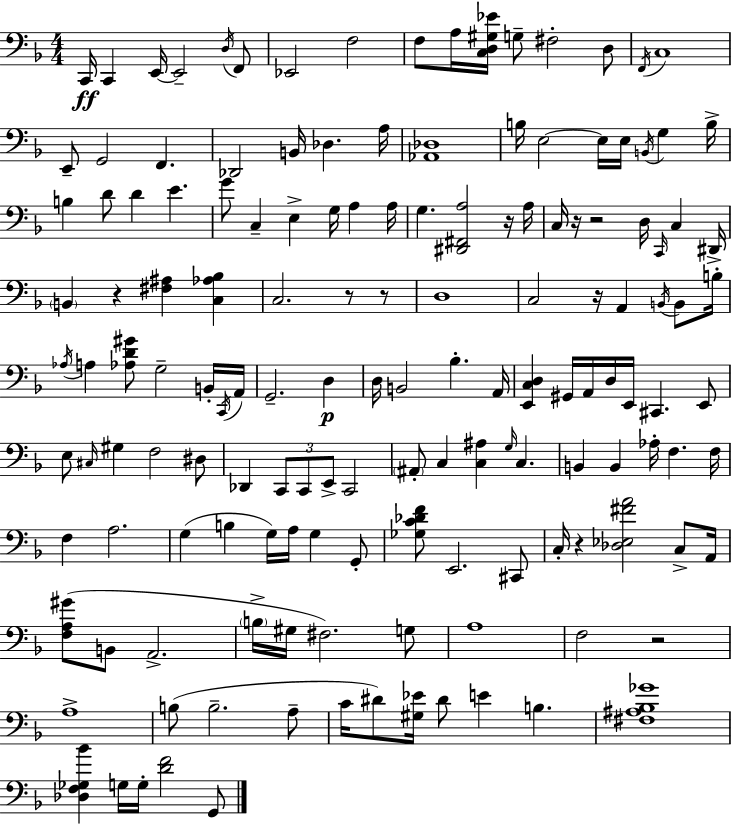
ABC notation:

X:1
T:
M:4/4
L:1/8
K:F clef=bass
!ff!C,,/2 C,,2 E,,/2- !tenuto!E,,4 {/D,/2} F,, | _E,,4 F,4 | F, A,/2 [C,D,^G,_E]/2 !tenuto!=G, .^F,4 D, | {/F,,/2} C,8 |
!tenuto!E,, G,,4 F,,3 | _D,,4 =B,,/2 _D,3 A,/2 | [_A,,_D,]8 | =B,/2 E,4- E,/2 E,/2 {/=B,,/2} G,2 !accent!=B,/2 |
=B,2 D D2 E3 | G !tenuto!C,2 !accent!E,2 G,/2 A,2 A,/2 | G,3 [^D,,^F,,A,]4 z/2 A,/2 | C,/2 z/2 z4 D,/2 {C,,/2} C,2 !accent!^D,,/2 |
=B,,2 z2 [^F,^A,]2 [C,_A,_B,]2 | C,6 z z | D,8 | C,4 z/2 A,,2 {/=B,,/2} =B,, .=B,/2 |
{/_A,/2} =A,2 [_A,D^G] !tenuto!=G,4 .=B,,/2 {/C,,/2} =A,,/2 | !tenuto!G,,6 !p!D,2 | D,/2 =B,,4 ._B,3 A,,/2 | [E,,C,D,]2 ^G,,/2 A,,/2 D,/2 E,,/2 ^C,,3 E,, |
E, {^C,/2} ^G,2 F,4 ^D, | _D,,2 (3C,, C,, !accent!E,, C,,4 | .^A,, C,2 [C,^A,]2 {G,/2} C,3 | =B,,2 =B,,2 ._A,/2 F,3 F,/2 |
F,2 A,6 | (G,2 =B,2 G,/2) A,/2 G,2 .G,, | [_G,C_DF] E,,6 ^C,, | .C,/2 z2 [_D,_E,^FA]4 !accent!C, A,,/2 |
([F,A,^G] =B,, !accent!A,,6 | !accent!=B,/2 ^G,/2 ^F,6) =G, | A,8 | F,4 z4 |
!accent!A,8 | (=B, !tenuto!=B,6 !tenuto!A, | C/2 ^D) [^G,_E]/2 ^D =E2 =B,3 | [^F,^A,B,_G]8 |
[_D,F,_G,B]2 =G,/2 .=G,/2 [=DF]4 =G,, |]